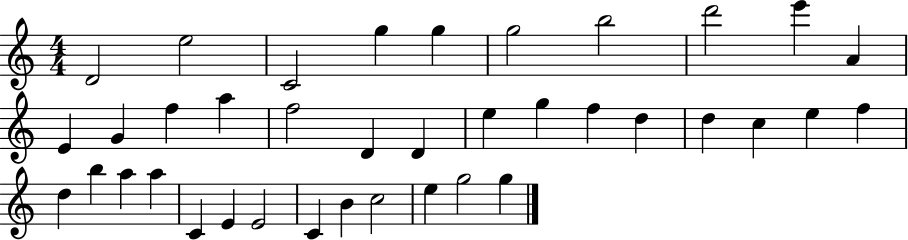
X:1
T:
M:4/4
L:1/8
K:C
D4 e4 | C4 g2 g2 | g4 b4 | d'4 e'2 A2 |
E2 G2 f2 a2 | f4 D2 D2 | e2 g2 f2 d2 | d2 c2 e2 f2 |
d2 b2 a2 a2 | C2 E2 E4 | C2 B2 c4 | e2 g4 g2 |]